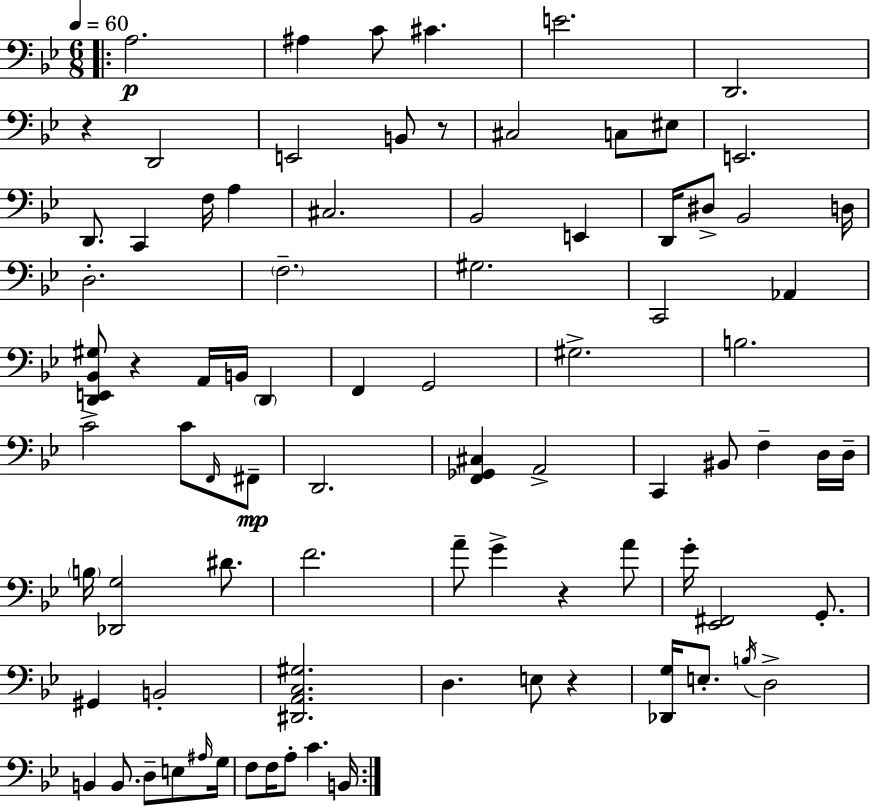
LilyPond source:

{
  \clef bass
  \numericTimeSignature
  \time 6/8
  \key g \minor
  \tempo 4 = 60
  \repeat volta 2 { \bar ".|:" a2.\p | ais4 c'8 cis'4. | e'2. | d,2. | \break r4 d,2 | e,2 b,8 r8 | cis2 c8 eis8 | e,2. | \break d,8. c,4 f16 a4 | cis2. | bes,2 e,4 | d,16 dis8-> bes,2 d16 | \break d2.-. | \parenthesize f2.-- | gis2. | c,2 aes,4 | \break <d, e, bes, gis>8 r4 a,16 b,16 \parenthesize d,4 | f,4 g,2 | gis2.-> | b2. | \break c'2-> c'8 \grace { f,16 }\mp fis,8-- | d,2. | <f, ges, cis>4 a,2-> | c,4 bis,8 f4-- d16 d16-- | \break \parenthesize b16 <des, g>2 dis'8. | f'2. | a'8-- g'4-> r4 a'8 | g'16-. <ees, fis,>2 g,8.-. | \break gis,4 b,2-. | <dis, a, c gis>2. | d4. e8 r4 | <des, g>16 e8.-. \acciaccatura { b16 } d2-> | \break b,4 b,8. d8-- e8 \grace { ais16 } g16 | f8 f16 a8-. c'4. b,16 | }
}